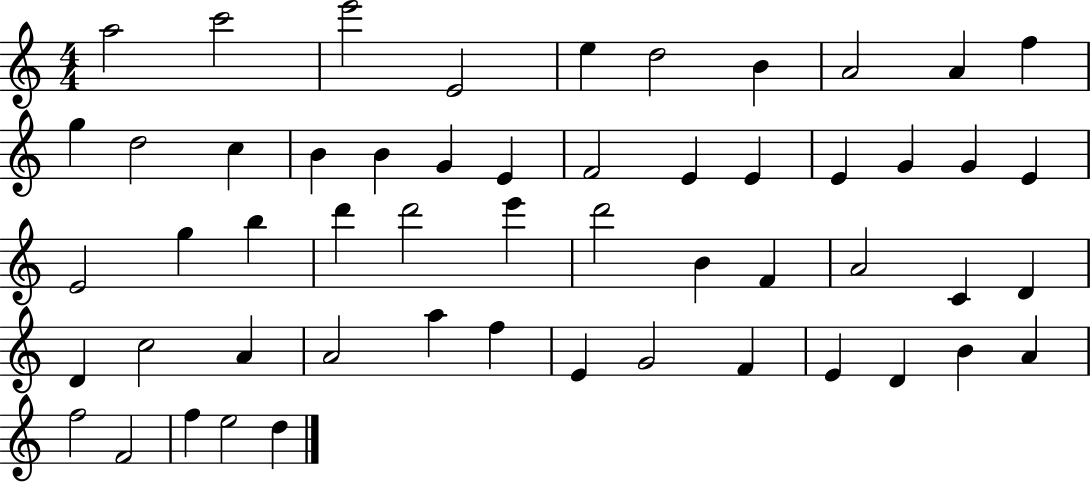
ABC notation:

X:1
T:
M:4/4
L:1/8
K:C
a4 c'4 | e'4 E4 | e2 d4 B2 | A4 A2 f2 |
g2 d4 c2 | B2 B2 G2 E2 | F4 E2 E2 | E2 G2 G2 E2 |
E4 g2 b2 | d'2 d'4 e'2 | d'4 B2 F2 | A4 C2 D2 |
D2 c4 A2 | A4 a2 f2 | E2 G4 F2 | E2 D2 B2 A2 |
f4 F4 | f2 e4 d2 |]